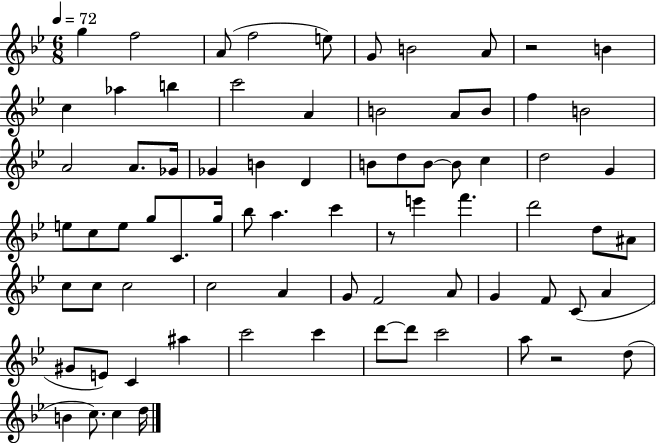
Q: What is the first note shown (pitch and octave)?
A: G5